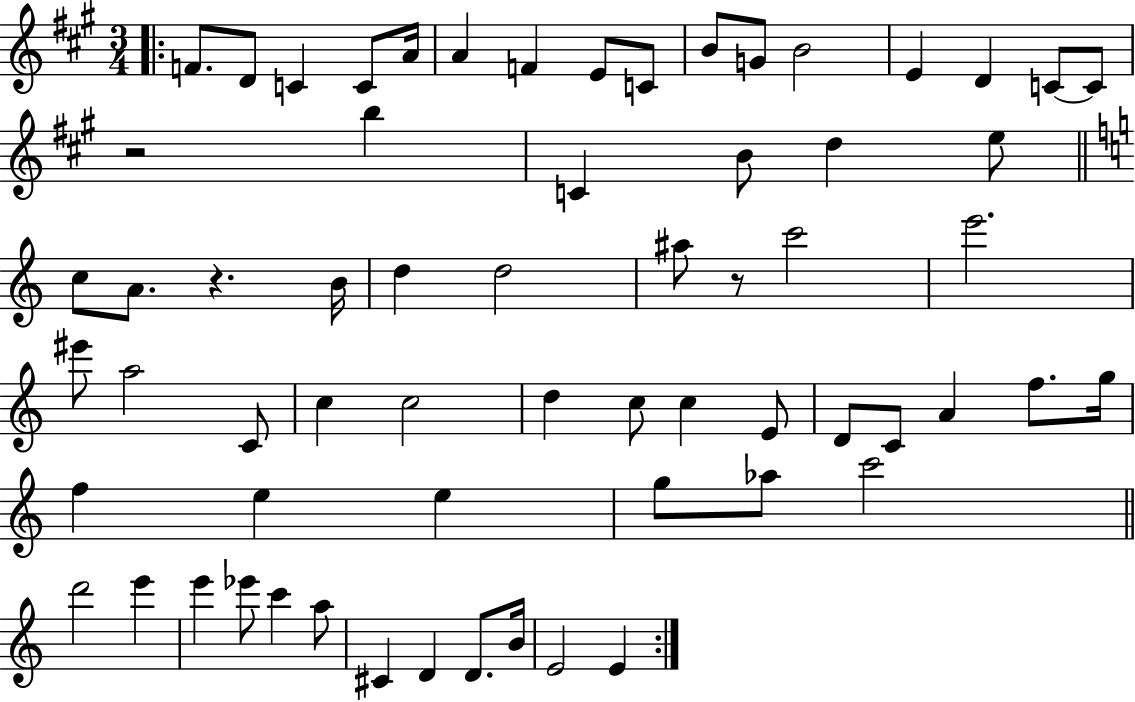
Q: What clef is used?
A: treble